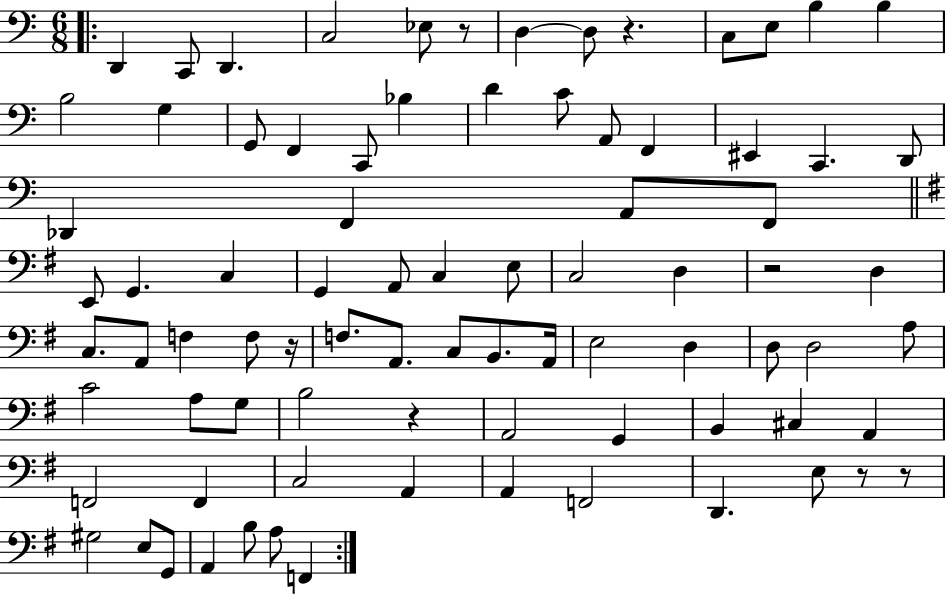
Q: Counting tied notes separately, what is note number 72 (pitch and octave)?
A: G2